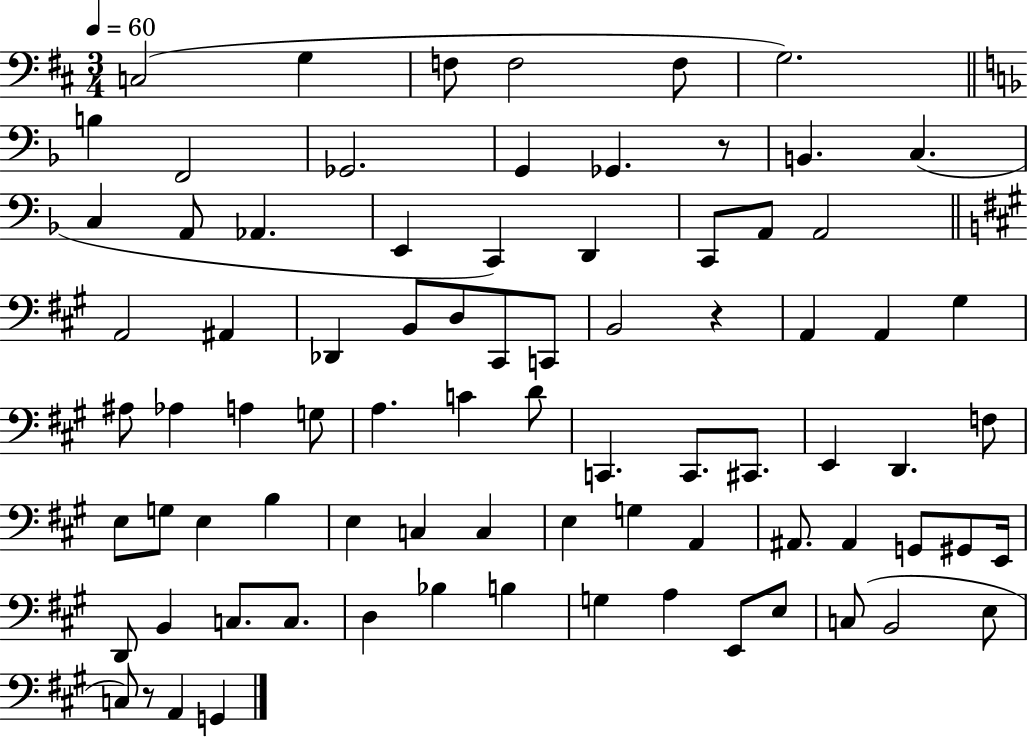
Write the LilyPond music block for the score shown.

{
  \clef bass
  \numericTimeSignature
  \time 3/4
  \key d \major
  \tempo 4 = 60
  c2( g4 | f8 f2 f8 | g2.) | \bar "||" \break \key f \major b4 f,2 | ges,2. | g,4 ges,4. r8 | b,4. c4.( | \break c4 a,8 aes,4. | e,4 c,4) d,4 | c,8 a,8 a,2 | \bar "||" \break \key a \major a,2 ais,4 | des,4 b,8 d8 cis,8 c,8 | b,2 r4 | a,4 a,4 gis4 | \break ais8 aes4 a4 g8 | a4. c'4 d'8 | c,4. c,8. cis,8. | e,4 d,4. f8 | \break e8 g8 e4 b4 | e4 c4 c4 | e4 g4 a,4 | ais,8. ais,4 g,8 gis,8 e,16 | \break d,8 b,4 c8. c8. | d4 bes4 b4 | g4 a4 e,8 e8 | c8( b,2 e8 | \break c8) r8 a,4 g,4 | \bar "|."
}